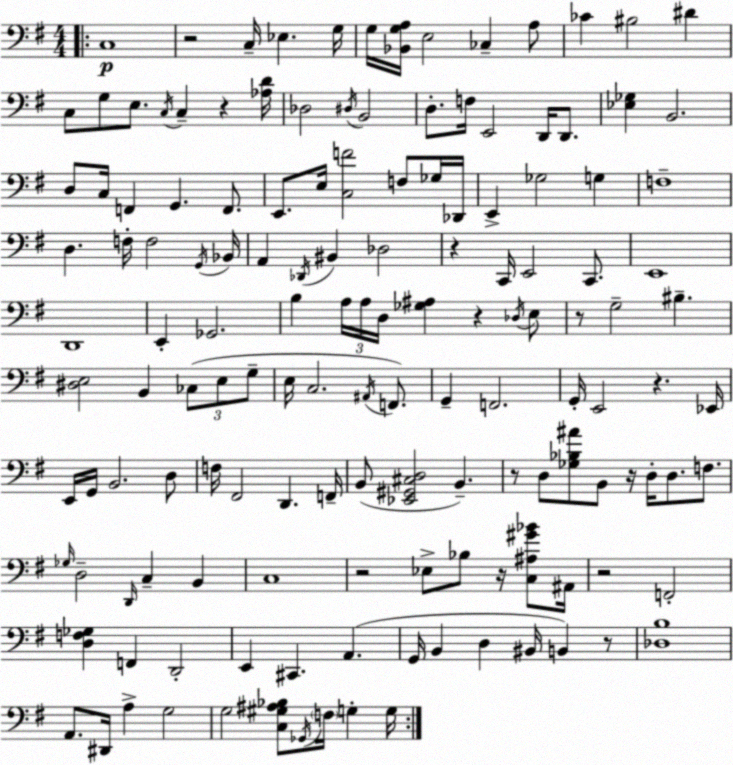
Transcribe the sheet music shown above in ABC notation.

X:1
T:
M:4/4
L:1/8
K:Em clef=bass
|: !p!C,8 | z4 !tenuto!C,/2 _E,3 G,/2 | G,/2 [_B,,G,A,]/2 E,4 !tenuto!_C,2 A, | _C2 ^B,4 ^D2 |
C, G, E,3/2 {/C,/2} !tenuto!C,2 z2 [_A,D]/2 | _D,4 {/^D,/2} B,,4 | .D,3/2 =F,/2 E,,4 D,,/2 D,,3/2 | [_E,_G,]2 B,,6 |
D, C,/2 =F,,2 G,,3 =F,,3/2 | E,,3/2 E,/2 [C,=F]4 =F, _G,/2 _D,,/2 | !accent!E,,2 _G,4 =G,2 | !tenuto!=F,8 |
D,3 .=F,/2 =F,4 {/G,,/2} _B,,/2 | A,,2 {/_D,,/2} ^B,,2 _D,4 | z2 C,,/2 E,,4 C,,3/2 | E,,8 |
D,,8 | .E,,2 _G,,6 | B,2 (3A,/2 A,/2 D,/2 [_G,^A,]2 z2 {/_D,/2} E, | z !tenuto!G,4 !tenuto!^B,3 |
[^D,E,]4 B,,2 (3(_C, E, !tenuto!G, | E,/2 C,6 {/^A,,/2} =F,,3/2) | !tenuto!G,,2 =F,,6 | .G,,/2 E,,4 z3 _E,,/2 |
E,,/2 G,,/2 B,,6 D, | =F,/2 ^F,,4 D,,3 !tenuto!=F,,/2 | (B,, [_E,,^G,,^C,D,]4 !tenuto!B,,3) | z D, [_G,_B,^A] =B,, z/2 .D,/2 D,3/2 =F,3/2 |
{_G,/2} !tenuto!D,4 {D,,/2} !tenuto!C,2 B,,2 | C,8 | z4 !accent!_E, _B, z/2 [C,^A,^G_B] ^A,,/2 | z4 .=F,,4 |
[D,=F,_G,]2 =F,,2 .D,,4 | E,,2 ^C,,3 (A,,3 | G,,/2 B,,2 D,2 ^B,,/2 =B,,2) z | [_D,B,]8 |
A,,3/2 ^D,,/2 !accent!A,2 G,4 | G,4 [C,^G,^A,_B,] {/_G,,/2} =F,/2 .=G,2 =G,/2 :|